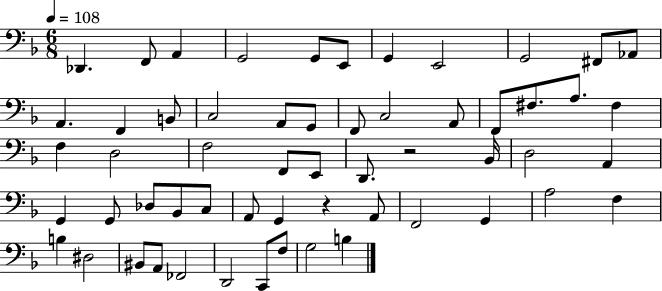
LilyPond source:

{
  \clef bass
  \numericTimeSignature
  \time 6/8
  \key f \major
  \tempo 4 = 108
  des,4. f,8 a,4 | g,2 g,8 e,8 | g,4 e,2 | g,2 fis,8 aes,8 | \break a,4. f,4 b,8 | c2 a,8 g,8 | f,8 c2 a,8 | f,8 fis8. a8. fis4 | \break f4 d2 | f2 f,8 e,8 | d,8. r2 bes,16 | d2 a,4 | \break g,4 g,8 des8 bes,8 c8 | a,8 g,4 r4 a,8 | f,2 g,4 | a2 f4 | \break b4 dis2 | bis,8 a,8 fes,2 | d,2 c,8 f8 | g2 b4 | \break \bar "|."
}